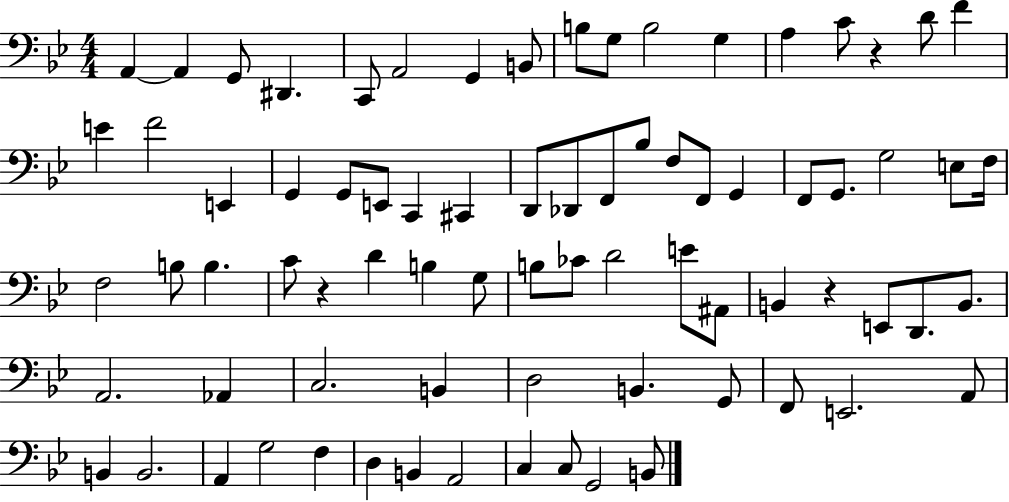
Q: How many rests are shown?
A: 3